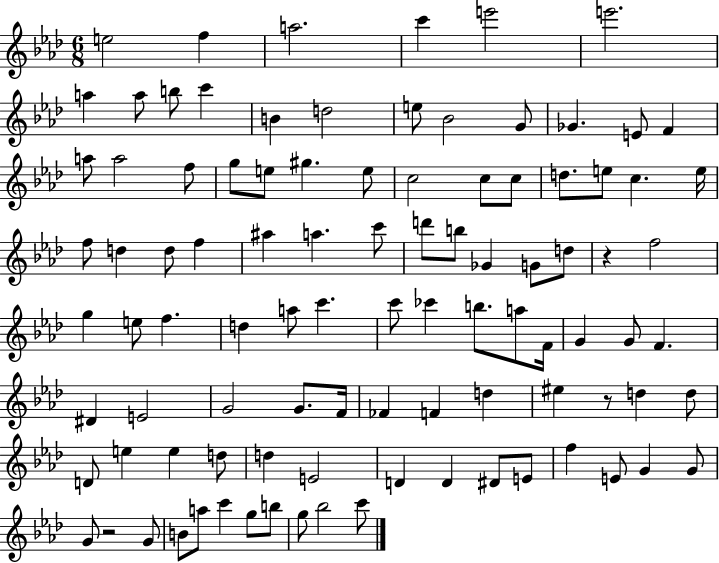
E5/h F5/q A5/h. C6/q E6/h E6/h. A5/q A5/e B5/e C6/q B4/q D5/h E5/e Bb4/h G4/e Gb4/q. E4/e F4/q A5/e A5/h F5/e G5/e E5/e G#5/q. E5/e C5/h C5/e C5/e D5/e. E5/e C5/q. E5/s F5/e D5/q D5/e F5/q A#5/q A5/q. C6/e D6/e B5/e Gb4/q G4/e D5/e R/q F5/h G5/q E5/e F5/q. D5/q A5/e C6/q. C6/e Cb6/q B5/e. A5/e F4/s G4/q G4/e F4/q. D#4/q E4/h G4/h G4/e. F4/s Fb4/q F4/q D5/q E#5/q R/e D5/q D5/e D4/e E5/q E5/q D5/e D5/q E4/h D4/q D4/q D#4/e E4/e F5/q E4/e G4/q G4/e G4/e R/h G4/e B4/e A5/e C6/q G5/e B5/e G5/e Bb5/h C6/e